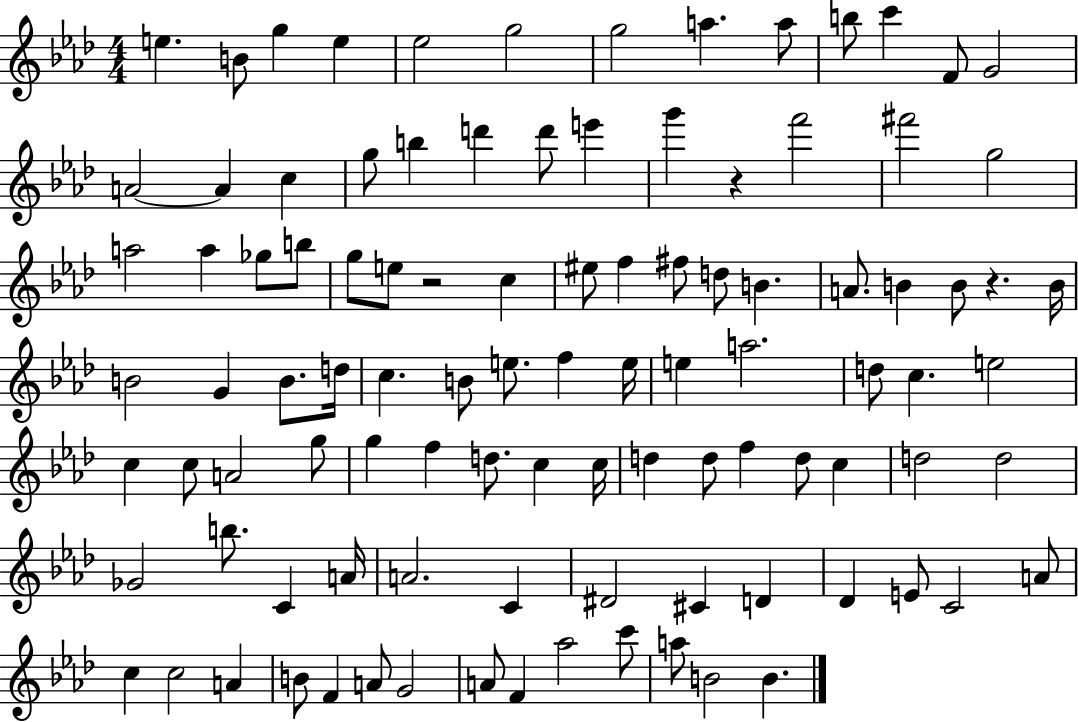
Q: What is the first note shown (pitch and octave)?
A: E5